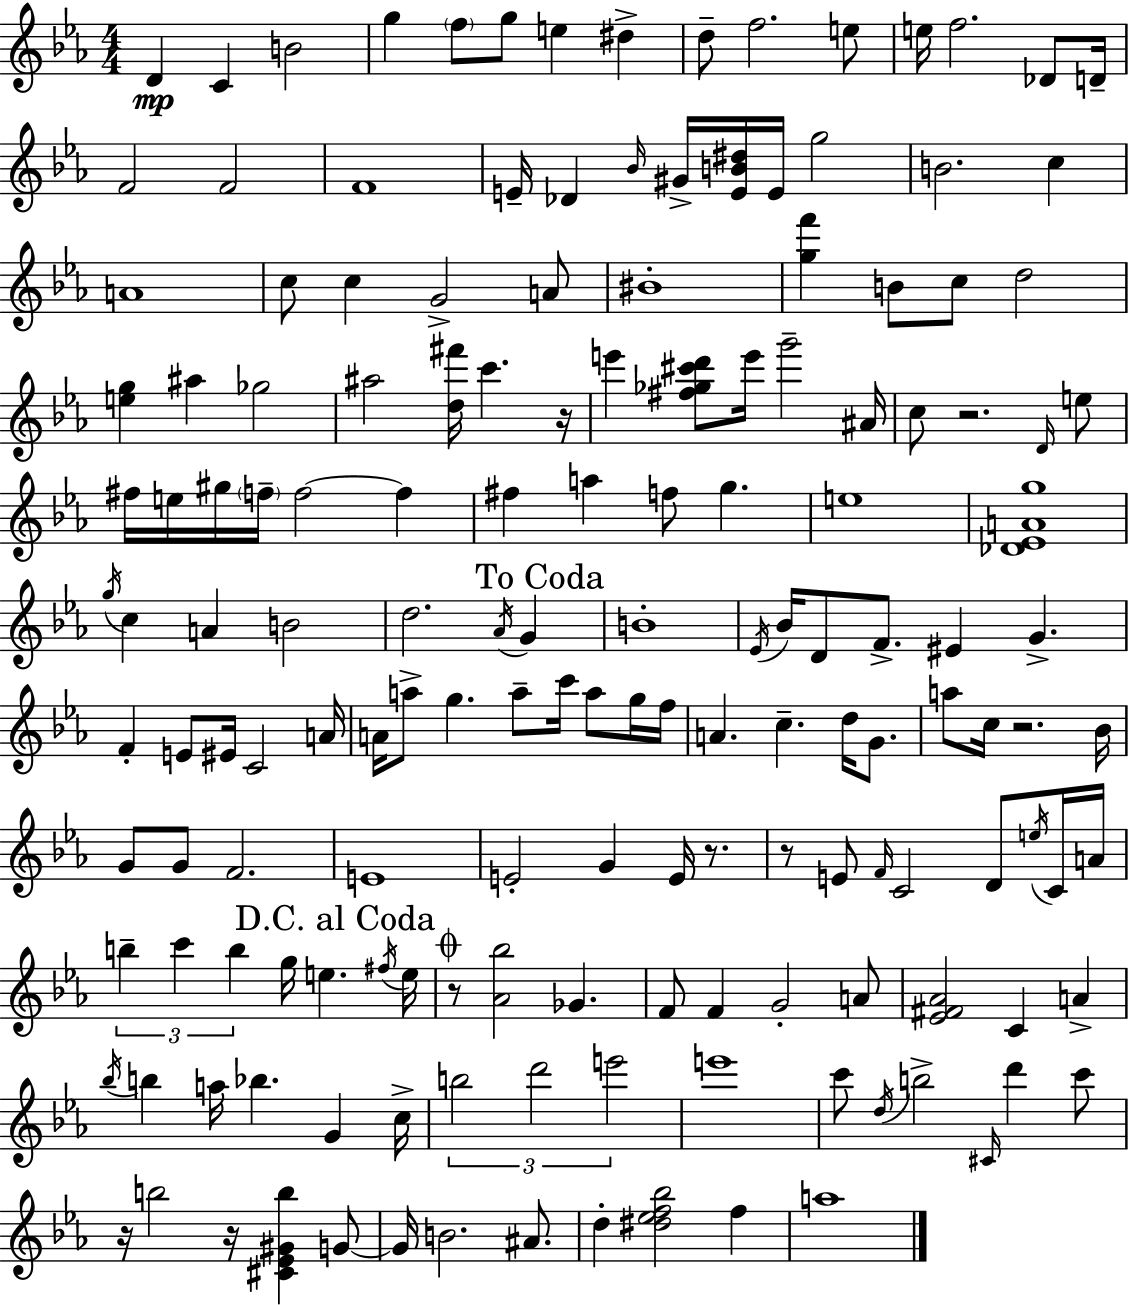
X:1
T:
M:4/4
L:1/8
K:Cm
!mp!D2 C2 =B4 | g2 f g =e2 !accent!^d2 | !tenuto!d f6 =e | =e/2 f6 _D !tenuto!=D/2 |
F4 F4 | F8 | !tenuto!=E/2 _D2 {B/2} !accent!^G/2 [=E=B^d]/2 =E/2 =g4 | =B6 c2 |
=A8 | c c2 !accent!G4 =A | .^B8 | [gf']2 =B c d4 |
[=eg]2 ^a2 _g4 | ^a4 [d^f']/2 c'3 z/2 | =e'2 [^f_g^c'd'] =e'/2 !tenuto!=g'4 ^A/2 | c z6 {D/2} =e |
^f/2 =e/2 ^g/2 !tenuto!=f/2 =f4- =f2 | ^f2 =a2 =f g3 | =e8 | [_DE=Ag]8 |
{/g/2} c2 =A2 =B4 | d6 {/A/2} G2 "^To Coda"| .=B8 | {/E/2} B/2 D !accent!F3/2 ^E2 !accent!G3 |
.F2 =E ^E/2 C4 =A/2 | =A/2 !accent!=a g3 !tenuto!=a c'/2 =a g/2 f/2 | =A3 !tenuto!c3 d/2 G3/2 | =a c/2 z6 B/2 |
G G F6 | =E8 | .=E4 G2 =E/2 z3/2 | z =E {F/2} C4 D {/=e/2} C/2 =A/2 |
(3!tenuto!=b2 c'2 =b2 g/2 =e3 {/^f/2} =e/2 "^D.C. al Coda"| !coda!z [Ab]4 _G3 | F F2 .G4 =A | [E^FA]4 C2 !accent!=A2 |
{/b/2} =b2 =a/2 _b3 G2 !accent!c/2 | (3=b4 d'4 =e'4 | =e'8 | c' {/d/2} !accent!=b4 {^C/2} d'2 =c' |
z/2 =b4 z/2 [^CE^G=b]2 =G- | G/2 =B6 ^A3/2 | .d2 [^defb]4 f2 | =a8 |]